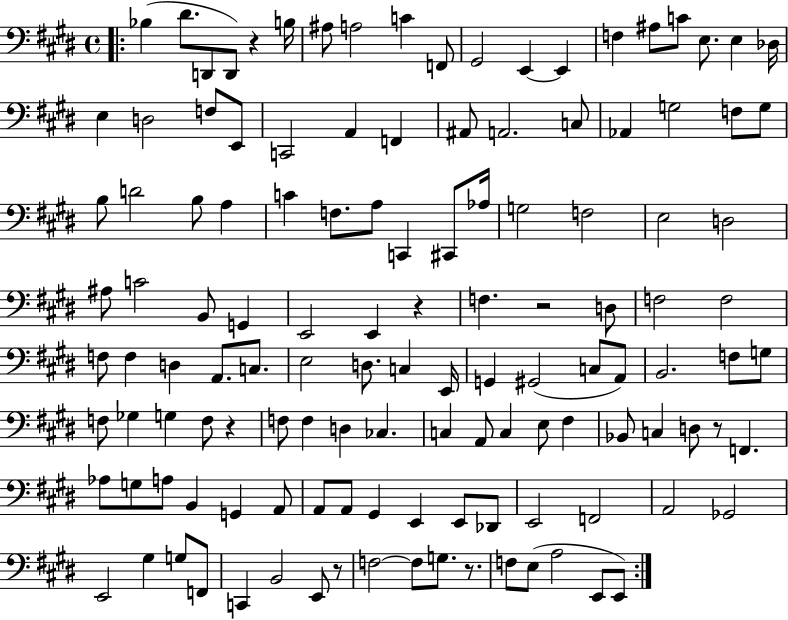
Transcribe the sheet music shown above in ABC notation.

X:1
T:
M:C
L:1/8
K:E clef=bass
|: (_B,2 D3/2 =D,, =D,,) z2 =B,/2 | ^A, =A,4 =C2 =F,, | G,,4 E,,2- E,,2 | =F,2 ^A, =C E,3/2 E,2 _D,/2 |
E,2 =D,4 =F, E,, | =C,,4 A,,2 =F,,2 | ^A,, =A,,6 =C, | _A,,2 =G,4 =F, =G, |
B, =D4 B, A,2 | =C2 =F,3/2 A, =C,,2 ^C,, _A,/2 | =G,4 =F,4 | E,4 =D,4 |
^A, =C4 B,, =G,,2 | E,,4 E,,2 z2 | =F,3 z4 =D, | =F,4 =F,4 |
=F, =F,2 =D,2 A,,3/2 =C,3/2 | E,4 =D,3/2 =C,2 E,,/2 | =G,,2 (^G,,4 =C, A,,) | B,,6 =F, =G, |
=F, _G,2 =G,2 =F, z2 | =F, =F,2 =D,2 _C,3 | =C,2 A,, =C,2 E, F,2 | _B,, =C,2 =D, z =F,,3 |
_A, =G, =A, B,,2 =G,,2 =A,, | A,, A,, G,,2 E,,2 E,, _D,, | E,,4 =F,,4 | A,,4 _G,,4 |
E,,4 G,2 =G, =F,, | =C,,2 B,,4 E,, z | =F,4- =F, =G,3/2 z3/2 | =F, (E, A,4 E,, E,,) :|